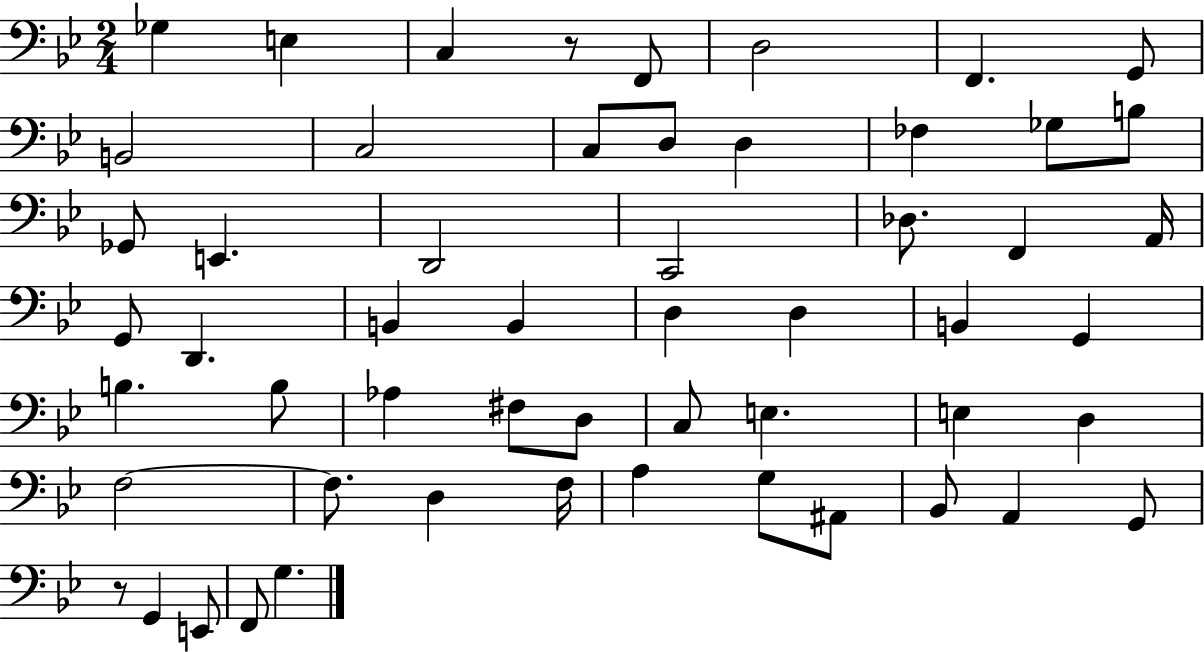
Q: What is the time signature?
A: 2/4